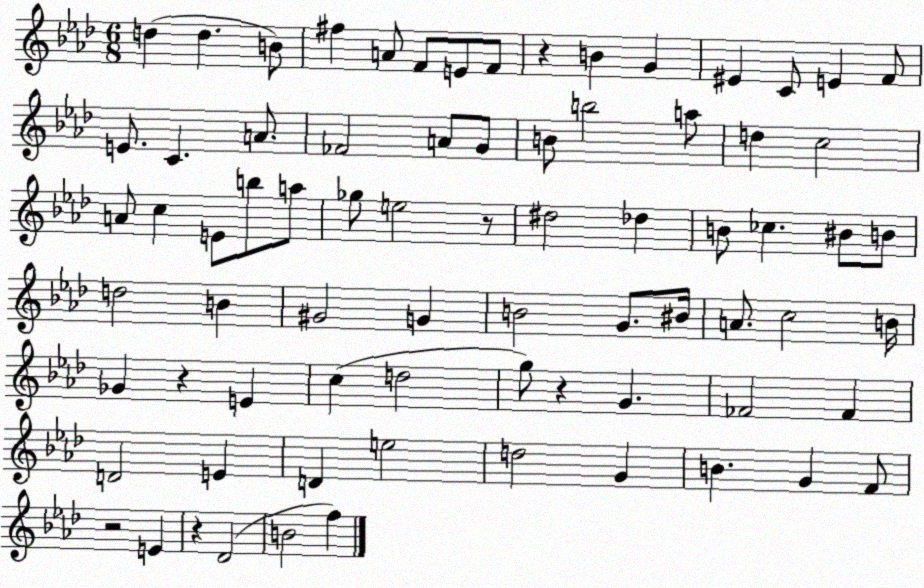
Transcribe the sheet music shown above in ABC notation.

X:1
T:
M:6/8
L:1/8
K:Ab
(=d2 =d3 =B) | ^f2 =A =F =E =F | z2 =B2 G2 | ^E2 C =E2 F |
=E3/2 C3 =A3/2 | _F4 =A G | =B =b4 =a | =d2 c4 |
=A c2 =E =b =a | _g =e4 z | ^d4 _d2 | =B _c3 ^B =B |
=d4 =B2 | ^G4 =G2 | =B4 G3/2 ^B/2 | =A3/2 c4 =B/2 |
_G2 z2 =E2 | (c2 =d4 | g) z2 G3 | _F4 _F2 |
=D4 =E2 | =D2 =e4 | =d4 G2 | =B3 G2 F |
z4 =E2 | z2 (D4 | =B4 f2) |]